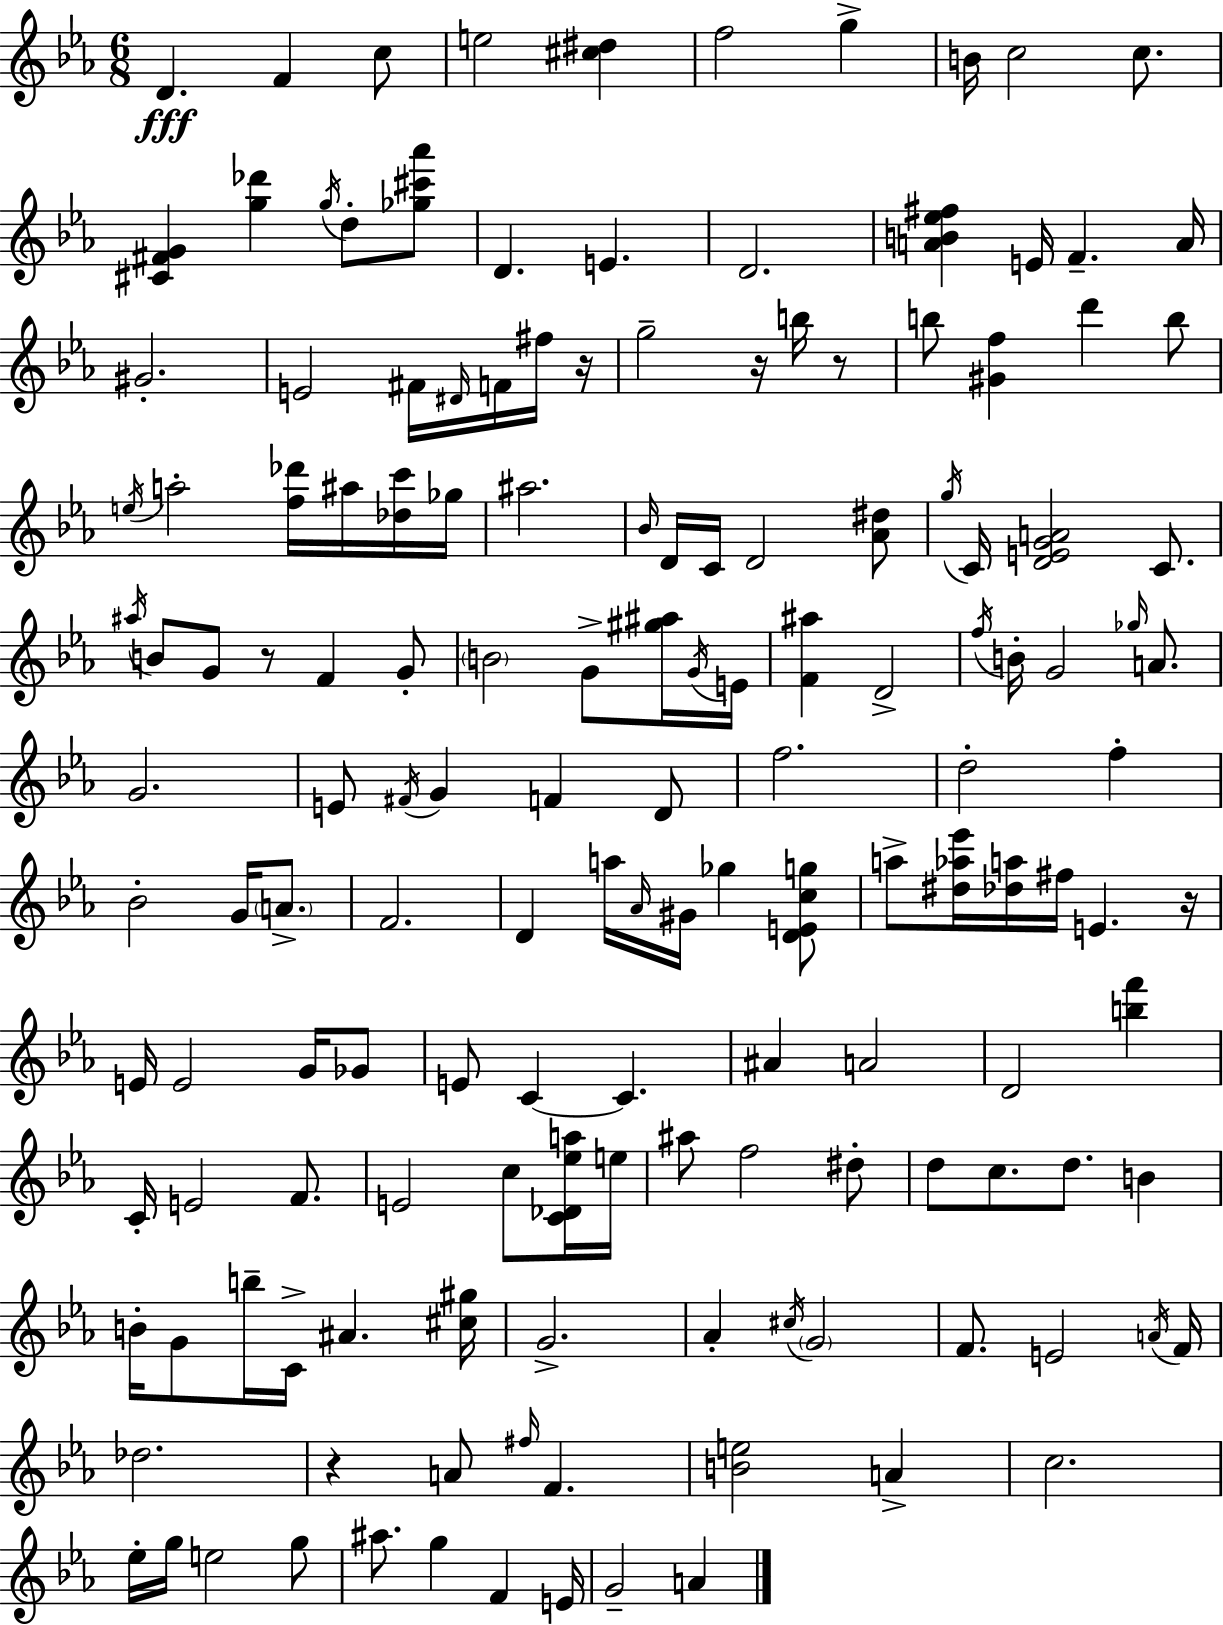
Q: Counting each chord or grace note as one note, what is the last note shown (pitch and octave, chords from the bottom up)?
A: A4